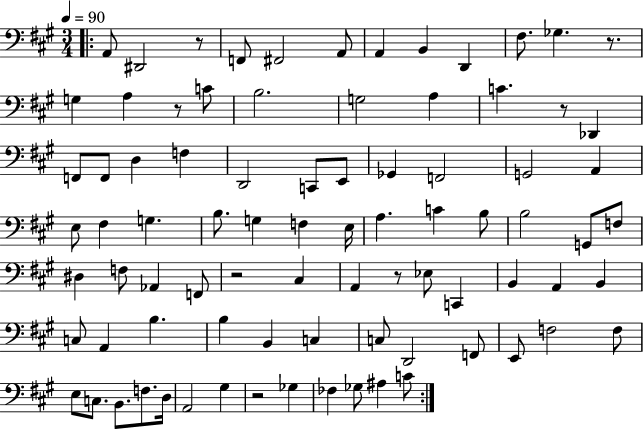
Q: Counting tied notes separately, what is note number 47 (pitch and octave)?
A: C#3